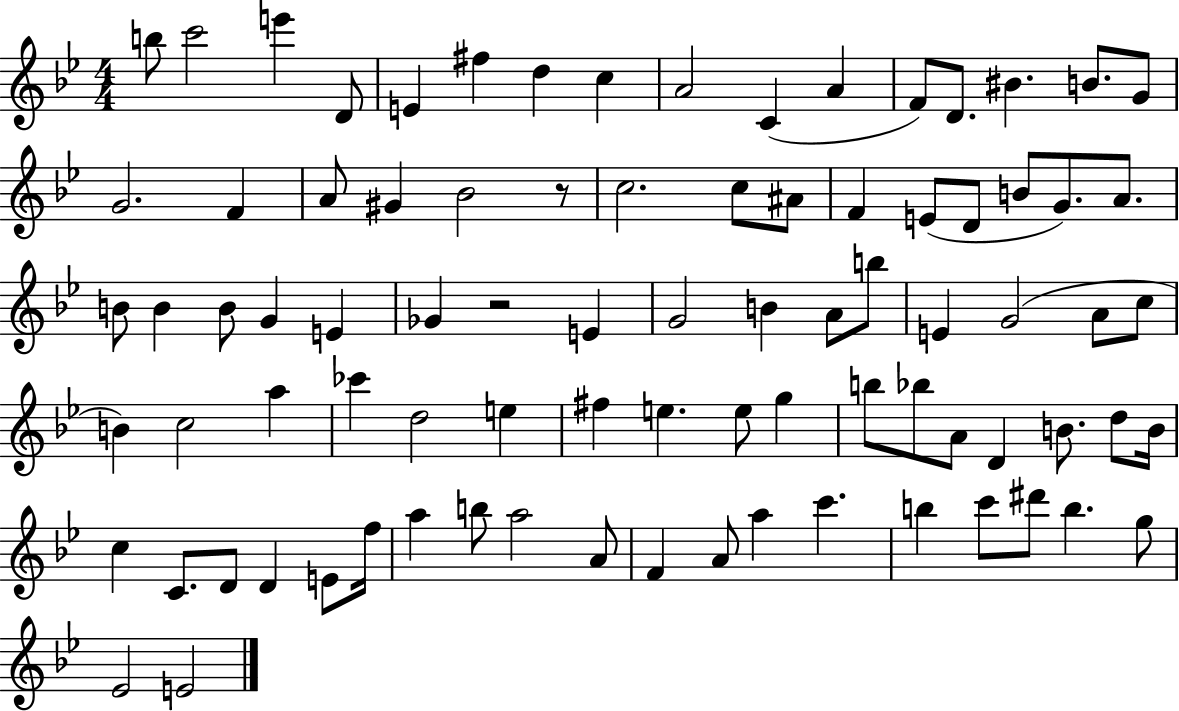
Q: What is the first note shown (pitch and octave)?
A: B5